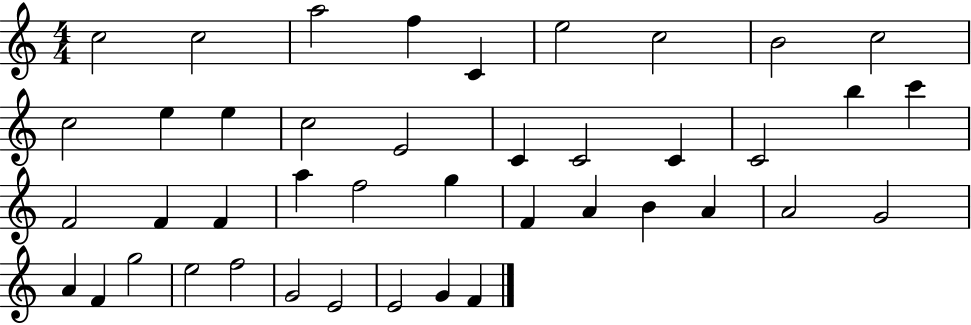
C5/h C5/h A5/h F5/q C4/q E5/h C5/h B4/h C5/h C5/h E5/q E5/q C5/h E4/h C4/q C4/h C4/q C4/h B5/q C6/q F4/h F4/q F4/q A5/q F5/h G5/q F4/q A4/q B4/q A4/q A4/h G4/h A4/q F4/q G5/h E5/h F5/h G4/h E4/h E4/h G4/q F4/q